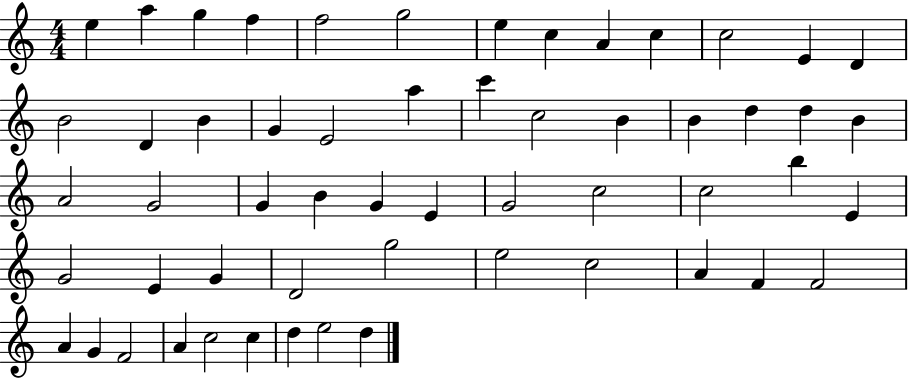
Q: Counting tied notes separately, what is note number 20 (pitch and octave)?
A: C6